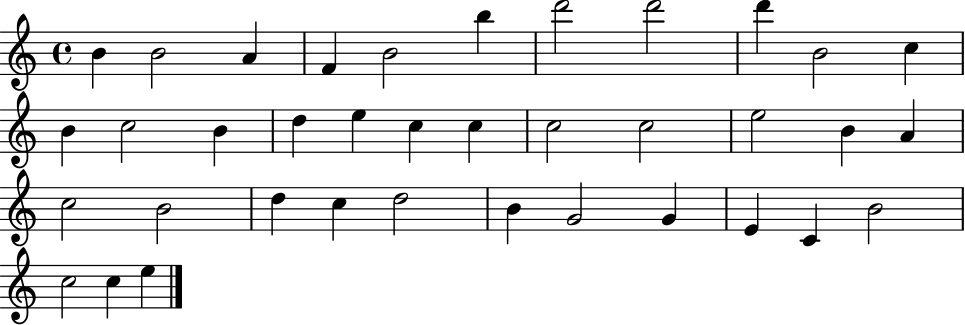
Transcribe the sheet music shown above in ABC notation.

X:1
T:
M:C
L:1/8
K:C
B2 B4 A2 | F2 B4 b2 | d'4 d'4 | d'2 B4 c2 |
B2 c4 B2 | d2 e2 c2 c2 | c4 c4 | e4 B2 A2 |
c4 B4 | d2 c2 d4 | B2 G4 G2 | E2 C2 B4 |
c4 c2 e2 |]